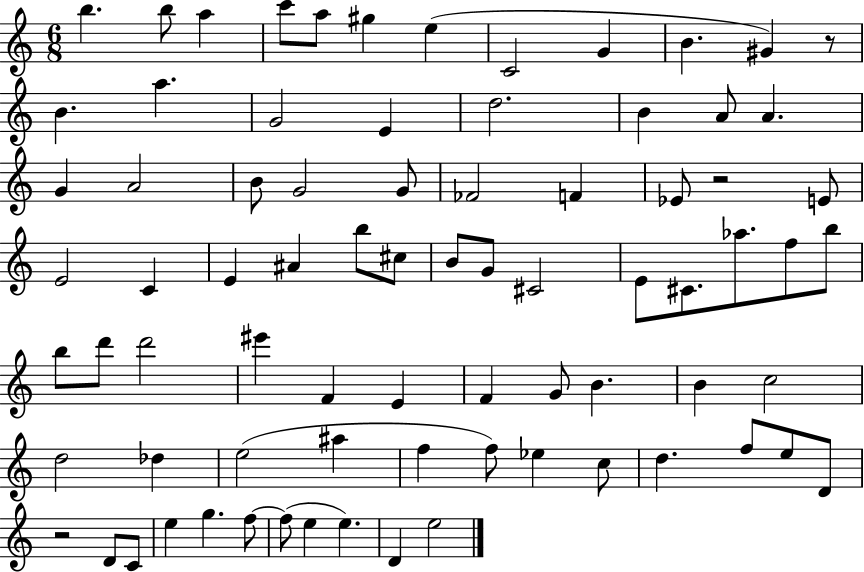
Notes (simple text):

B5/q. B5/e A5/q C6/e A5/e G#5/q E5/q C4/h G4/q B4/q. G#4/q R/e B4/q. A5/q. G4/h E4/q D5/h. B4/q A4/e A4/q. G4/q A4/h B4/e G4/h G4/e Fb4/h F4/q Eb4/e R/h E4/e E4/h C4/q E4/q A#4/q B5/e C#5/e B4/e G4/e C#4/h E4/e C#4/e. Ab5/e. F5/e B5/e B5/e D6/e D6/h E#6/q F4/q E4/q F4/q G4/e B4/q. B4/q C5/h D5/h Db5/q E5/h A#5/q F5/q F5/e Eb5/q C5/e D5/q. F5/e E5/e D4/e R/h D4/e C4/e E5/q G5/q. F5/e F5/e E5/q E5/q. D4/q E5/h